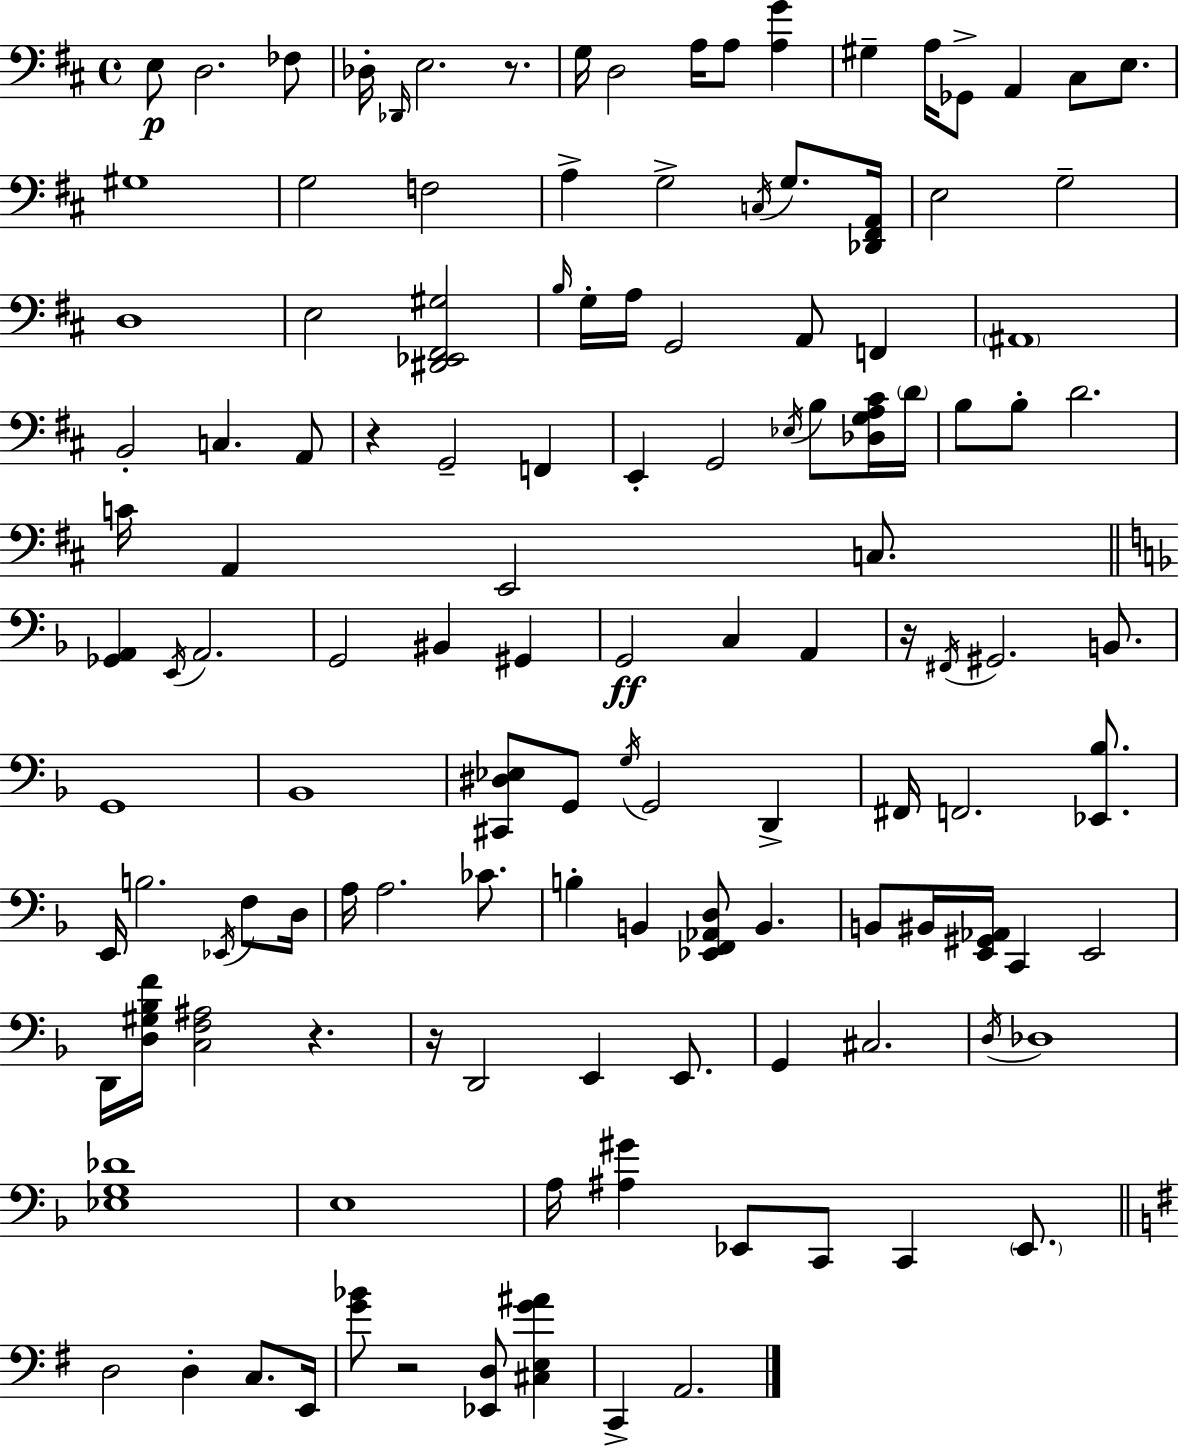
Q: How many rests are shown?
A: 6